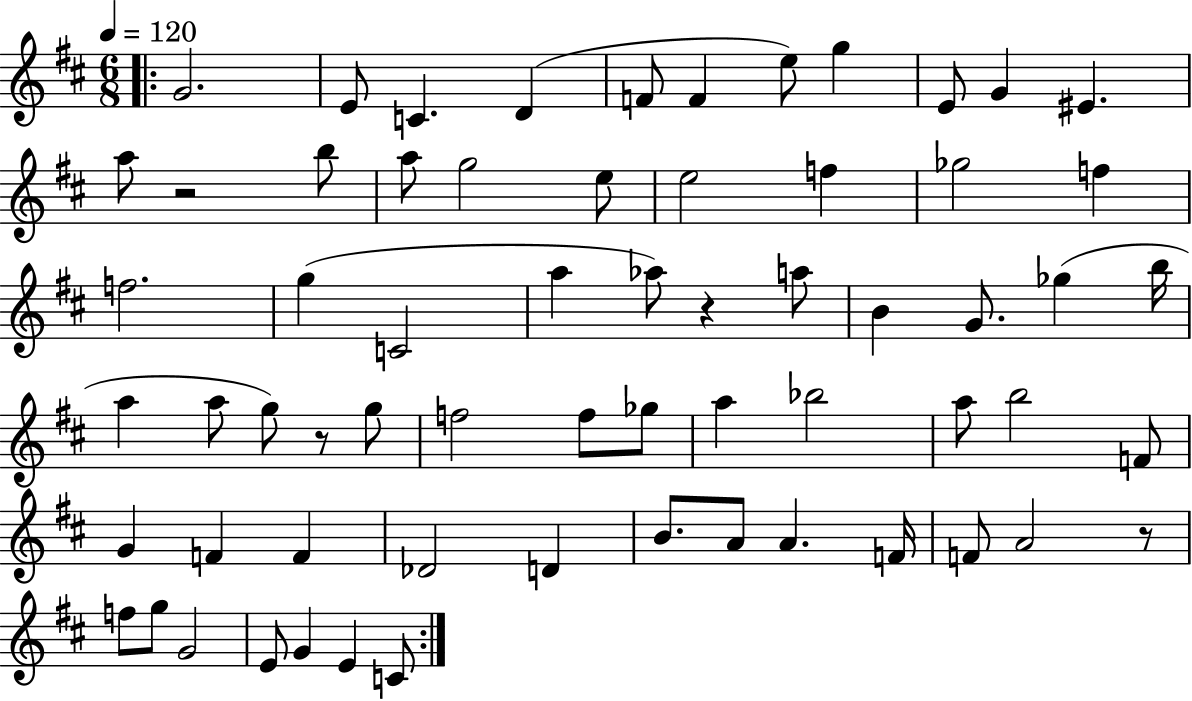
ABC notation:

X:1
T:
M:6/8
L:1/8
Q:1/4=120
K:D
|: G6 | E =C3 (D2 | =F =F2 e) g2 | E G2 ^E3 |
a z4 b | a g4 e | e4 =f2 | _g4 =f2 |
=f6 | (g2 =C4 | a2 _a) z2 =a | B2 G3/2 (_g2 b/2 |
a2 a g) z g | =f4 =f _g | a2 _b4 | a b4 =F |
G2 =F2 =F2 | _D4 =D2 | B3/2 A A3 =F/2 | =F A4 z |
=f g G4 | E G2 E2 =C :|